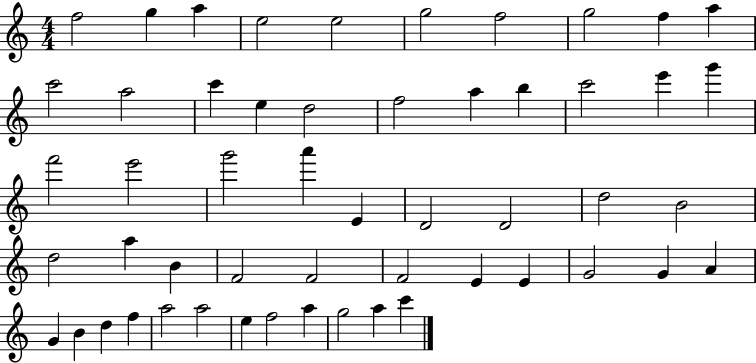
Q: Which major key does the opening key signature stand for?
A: C major